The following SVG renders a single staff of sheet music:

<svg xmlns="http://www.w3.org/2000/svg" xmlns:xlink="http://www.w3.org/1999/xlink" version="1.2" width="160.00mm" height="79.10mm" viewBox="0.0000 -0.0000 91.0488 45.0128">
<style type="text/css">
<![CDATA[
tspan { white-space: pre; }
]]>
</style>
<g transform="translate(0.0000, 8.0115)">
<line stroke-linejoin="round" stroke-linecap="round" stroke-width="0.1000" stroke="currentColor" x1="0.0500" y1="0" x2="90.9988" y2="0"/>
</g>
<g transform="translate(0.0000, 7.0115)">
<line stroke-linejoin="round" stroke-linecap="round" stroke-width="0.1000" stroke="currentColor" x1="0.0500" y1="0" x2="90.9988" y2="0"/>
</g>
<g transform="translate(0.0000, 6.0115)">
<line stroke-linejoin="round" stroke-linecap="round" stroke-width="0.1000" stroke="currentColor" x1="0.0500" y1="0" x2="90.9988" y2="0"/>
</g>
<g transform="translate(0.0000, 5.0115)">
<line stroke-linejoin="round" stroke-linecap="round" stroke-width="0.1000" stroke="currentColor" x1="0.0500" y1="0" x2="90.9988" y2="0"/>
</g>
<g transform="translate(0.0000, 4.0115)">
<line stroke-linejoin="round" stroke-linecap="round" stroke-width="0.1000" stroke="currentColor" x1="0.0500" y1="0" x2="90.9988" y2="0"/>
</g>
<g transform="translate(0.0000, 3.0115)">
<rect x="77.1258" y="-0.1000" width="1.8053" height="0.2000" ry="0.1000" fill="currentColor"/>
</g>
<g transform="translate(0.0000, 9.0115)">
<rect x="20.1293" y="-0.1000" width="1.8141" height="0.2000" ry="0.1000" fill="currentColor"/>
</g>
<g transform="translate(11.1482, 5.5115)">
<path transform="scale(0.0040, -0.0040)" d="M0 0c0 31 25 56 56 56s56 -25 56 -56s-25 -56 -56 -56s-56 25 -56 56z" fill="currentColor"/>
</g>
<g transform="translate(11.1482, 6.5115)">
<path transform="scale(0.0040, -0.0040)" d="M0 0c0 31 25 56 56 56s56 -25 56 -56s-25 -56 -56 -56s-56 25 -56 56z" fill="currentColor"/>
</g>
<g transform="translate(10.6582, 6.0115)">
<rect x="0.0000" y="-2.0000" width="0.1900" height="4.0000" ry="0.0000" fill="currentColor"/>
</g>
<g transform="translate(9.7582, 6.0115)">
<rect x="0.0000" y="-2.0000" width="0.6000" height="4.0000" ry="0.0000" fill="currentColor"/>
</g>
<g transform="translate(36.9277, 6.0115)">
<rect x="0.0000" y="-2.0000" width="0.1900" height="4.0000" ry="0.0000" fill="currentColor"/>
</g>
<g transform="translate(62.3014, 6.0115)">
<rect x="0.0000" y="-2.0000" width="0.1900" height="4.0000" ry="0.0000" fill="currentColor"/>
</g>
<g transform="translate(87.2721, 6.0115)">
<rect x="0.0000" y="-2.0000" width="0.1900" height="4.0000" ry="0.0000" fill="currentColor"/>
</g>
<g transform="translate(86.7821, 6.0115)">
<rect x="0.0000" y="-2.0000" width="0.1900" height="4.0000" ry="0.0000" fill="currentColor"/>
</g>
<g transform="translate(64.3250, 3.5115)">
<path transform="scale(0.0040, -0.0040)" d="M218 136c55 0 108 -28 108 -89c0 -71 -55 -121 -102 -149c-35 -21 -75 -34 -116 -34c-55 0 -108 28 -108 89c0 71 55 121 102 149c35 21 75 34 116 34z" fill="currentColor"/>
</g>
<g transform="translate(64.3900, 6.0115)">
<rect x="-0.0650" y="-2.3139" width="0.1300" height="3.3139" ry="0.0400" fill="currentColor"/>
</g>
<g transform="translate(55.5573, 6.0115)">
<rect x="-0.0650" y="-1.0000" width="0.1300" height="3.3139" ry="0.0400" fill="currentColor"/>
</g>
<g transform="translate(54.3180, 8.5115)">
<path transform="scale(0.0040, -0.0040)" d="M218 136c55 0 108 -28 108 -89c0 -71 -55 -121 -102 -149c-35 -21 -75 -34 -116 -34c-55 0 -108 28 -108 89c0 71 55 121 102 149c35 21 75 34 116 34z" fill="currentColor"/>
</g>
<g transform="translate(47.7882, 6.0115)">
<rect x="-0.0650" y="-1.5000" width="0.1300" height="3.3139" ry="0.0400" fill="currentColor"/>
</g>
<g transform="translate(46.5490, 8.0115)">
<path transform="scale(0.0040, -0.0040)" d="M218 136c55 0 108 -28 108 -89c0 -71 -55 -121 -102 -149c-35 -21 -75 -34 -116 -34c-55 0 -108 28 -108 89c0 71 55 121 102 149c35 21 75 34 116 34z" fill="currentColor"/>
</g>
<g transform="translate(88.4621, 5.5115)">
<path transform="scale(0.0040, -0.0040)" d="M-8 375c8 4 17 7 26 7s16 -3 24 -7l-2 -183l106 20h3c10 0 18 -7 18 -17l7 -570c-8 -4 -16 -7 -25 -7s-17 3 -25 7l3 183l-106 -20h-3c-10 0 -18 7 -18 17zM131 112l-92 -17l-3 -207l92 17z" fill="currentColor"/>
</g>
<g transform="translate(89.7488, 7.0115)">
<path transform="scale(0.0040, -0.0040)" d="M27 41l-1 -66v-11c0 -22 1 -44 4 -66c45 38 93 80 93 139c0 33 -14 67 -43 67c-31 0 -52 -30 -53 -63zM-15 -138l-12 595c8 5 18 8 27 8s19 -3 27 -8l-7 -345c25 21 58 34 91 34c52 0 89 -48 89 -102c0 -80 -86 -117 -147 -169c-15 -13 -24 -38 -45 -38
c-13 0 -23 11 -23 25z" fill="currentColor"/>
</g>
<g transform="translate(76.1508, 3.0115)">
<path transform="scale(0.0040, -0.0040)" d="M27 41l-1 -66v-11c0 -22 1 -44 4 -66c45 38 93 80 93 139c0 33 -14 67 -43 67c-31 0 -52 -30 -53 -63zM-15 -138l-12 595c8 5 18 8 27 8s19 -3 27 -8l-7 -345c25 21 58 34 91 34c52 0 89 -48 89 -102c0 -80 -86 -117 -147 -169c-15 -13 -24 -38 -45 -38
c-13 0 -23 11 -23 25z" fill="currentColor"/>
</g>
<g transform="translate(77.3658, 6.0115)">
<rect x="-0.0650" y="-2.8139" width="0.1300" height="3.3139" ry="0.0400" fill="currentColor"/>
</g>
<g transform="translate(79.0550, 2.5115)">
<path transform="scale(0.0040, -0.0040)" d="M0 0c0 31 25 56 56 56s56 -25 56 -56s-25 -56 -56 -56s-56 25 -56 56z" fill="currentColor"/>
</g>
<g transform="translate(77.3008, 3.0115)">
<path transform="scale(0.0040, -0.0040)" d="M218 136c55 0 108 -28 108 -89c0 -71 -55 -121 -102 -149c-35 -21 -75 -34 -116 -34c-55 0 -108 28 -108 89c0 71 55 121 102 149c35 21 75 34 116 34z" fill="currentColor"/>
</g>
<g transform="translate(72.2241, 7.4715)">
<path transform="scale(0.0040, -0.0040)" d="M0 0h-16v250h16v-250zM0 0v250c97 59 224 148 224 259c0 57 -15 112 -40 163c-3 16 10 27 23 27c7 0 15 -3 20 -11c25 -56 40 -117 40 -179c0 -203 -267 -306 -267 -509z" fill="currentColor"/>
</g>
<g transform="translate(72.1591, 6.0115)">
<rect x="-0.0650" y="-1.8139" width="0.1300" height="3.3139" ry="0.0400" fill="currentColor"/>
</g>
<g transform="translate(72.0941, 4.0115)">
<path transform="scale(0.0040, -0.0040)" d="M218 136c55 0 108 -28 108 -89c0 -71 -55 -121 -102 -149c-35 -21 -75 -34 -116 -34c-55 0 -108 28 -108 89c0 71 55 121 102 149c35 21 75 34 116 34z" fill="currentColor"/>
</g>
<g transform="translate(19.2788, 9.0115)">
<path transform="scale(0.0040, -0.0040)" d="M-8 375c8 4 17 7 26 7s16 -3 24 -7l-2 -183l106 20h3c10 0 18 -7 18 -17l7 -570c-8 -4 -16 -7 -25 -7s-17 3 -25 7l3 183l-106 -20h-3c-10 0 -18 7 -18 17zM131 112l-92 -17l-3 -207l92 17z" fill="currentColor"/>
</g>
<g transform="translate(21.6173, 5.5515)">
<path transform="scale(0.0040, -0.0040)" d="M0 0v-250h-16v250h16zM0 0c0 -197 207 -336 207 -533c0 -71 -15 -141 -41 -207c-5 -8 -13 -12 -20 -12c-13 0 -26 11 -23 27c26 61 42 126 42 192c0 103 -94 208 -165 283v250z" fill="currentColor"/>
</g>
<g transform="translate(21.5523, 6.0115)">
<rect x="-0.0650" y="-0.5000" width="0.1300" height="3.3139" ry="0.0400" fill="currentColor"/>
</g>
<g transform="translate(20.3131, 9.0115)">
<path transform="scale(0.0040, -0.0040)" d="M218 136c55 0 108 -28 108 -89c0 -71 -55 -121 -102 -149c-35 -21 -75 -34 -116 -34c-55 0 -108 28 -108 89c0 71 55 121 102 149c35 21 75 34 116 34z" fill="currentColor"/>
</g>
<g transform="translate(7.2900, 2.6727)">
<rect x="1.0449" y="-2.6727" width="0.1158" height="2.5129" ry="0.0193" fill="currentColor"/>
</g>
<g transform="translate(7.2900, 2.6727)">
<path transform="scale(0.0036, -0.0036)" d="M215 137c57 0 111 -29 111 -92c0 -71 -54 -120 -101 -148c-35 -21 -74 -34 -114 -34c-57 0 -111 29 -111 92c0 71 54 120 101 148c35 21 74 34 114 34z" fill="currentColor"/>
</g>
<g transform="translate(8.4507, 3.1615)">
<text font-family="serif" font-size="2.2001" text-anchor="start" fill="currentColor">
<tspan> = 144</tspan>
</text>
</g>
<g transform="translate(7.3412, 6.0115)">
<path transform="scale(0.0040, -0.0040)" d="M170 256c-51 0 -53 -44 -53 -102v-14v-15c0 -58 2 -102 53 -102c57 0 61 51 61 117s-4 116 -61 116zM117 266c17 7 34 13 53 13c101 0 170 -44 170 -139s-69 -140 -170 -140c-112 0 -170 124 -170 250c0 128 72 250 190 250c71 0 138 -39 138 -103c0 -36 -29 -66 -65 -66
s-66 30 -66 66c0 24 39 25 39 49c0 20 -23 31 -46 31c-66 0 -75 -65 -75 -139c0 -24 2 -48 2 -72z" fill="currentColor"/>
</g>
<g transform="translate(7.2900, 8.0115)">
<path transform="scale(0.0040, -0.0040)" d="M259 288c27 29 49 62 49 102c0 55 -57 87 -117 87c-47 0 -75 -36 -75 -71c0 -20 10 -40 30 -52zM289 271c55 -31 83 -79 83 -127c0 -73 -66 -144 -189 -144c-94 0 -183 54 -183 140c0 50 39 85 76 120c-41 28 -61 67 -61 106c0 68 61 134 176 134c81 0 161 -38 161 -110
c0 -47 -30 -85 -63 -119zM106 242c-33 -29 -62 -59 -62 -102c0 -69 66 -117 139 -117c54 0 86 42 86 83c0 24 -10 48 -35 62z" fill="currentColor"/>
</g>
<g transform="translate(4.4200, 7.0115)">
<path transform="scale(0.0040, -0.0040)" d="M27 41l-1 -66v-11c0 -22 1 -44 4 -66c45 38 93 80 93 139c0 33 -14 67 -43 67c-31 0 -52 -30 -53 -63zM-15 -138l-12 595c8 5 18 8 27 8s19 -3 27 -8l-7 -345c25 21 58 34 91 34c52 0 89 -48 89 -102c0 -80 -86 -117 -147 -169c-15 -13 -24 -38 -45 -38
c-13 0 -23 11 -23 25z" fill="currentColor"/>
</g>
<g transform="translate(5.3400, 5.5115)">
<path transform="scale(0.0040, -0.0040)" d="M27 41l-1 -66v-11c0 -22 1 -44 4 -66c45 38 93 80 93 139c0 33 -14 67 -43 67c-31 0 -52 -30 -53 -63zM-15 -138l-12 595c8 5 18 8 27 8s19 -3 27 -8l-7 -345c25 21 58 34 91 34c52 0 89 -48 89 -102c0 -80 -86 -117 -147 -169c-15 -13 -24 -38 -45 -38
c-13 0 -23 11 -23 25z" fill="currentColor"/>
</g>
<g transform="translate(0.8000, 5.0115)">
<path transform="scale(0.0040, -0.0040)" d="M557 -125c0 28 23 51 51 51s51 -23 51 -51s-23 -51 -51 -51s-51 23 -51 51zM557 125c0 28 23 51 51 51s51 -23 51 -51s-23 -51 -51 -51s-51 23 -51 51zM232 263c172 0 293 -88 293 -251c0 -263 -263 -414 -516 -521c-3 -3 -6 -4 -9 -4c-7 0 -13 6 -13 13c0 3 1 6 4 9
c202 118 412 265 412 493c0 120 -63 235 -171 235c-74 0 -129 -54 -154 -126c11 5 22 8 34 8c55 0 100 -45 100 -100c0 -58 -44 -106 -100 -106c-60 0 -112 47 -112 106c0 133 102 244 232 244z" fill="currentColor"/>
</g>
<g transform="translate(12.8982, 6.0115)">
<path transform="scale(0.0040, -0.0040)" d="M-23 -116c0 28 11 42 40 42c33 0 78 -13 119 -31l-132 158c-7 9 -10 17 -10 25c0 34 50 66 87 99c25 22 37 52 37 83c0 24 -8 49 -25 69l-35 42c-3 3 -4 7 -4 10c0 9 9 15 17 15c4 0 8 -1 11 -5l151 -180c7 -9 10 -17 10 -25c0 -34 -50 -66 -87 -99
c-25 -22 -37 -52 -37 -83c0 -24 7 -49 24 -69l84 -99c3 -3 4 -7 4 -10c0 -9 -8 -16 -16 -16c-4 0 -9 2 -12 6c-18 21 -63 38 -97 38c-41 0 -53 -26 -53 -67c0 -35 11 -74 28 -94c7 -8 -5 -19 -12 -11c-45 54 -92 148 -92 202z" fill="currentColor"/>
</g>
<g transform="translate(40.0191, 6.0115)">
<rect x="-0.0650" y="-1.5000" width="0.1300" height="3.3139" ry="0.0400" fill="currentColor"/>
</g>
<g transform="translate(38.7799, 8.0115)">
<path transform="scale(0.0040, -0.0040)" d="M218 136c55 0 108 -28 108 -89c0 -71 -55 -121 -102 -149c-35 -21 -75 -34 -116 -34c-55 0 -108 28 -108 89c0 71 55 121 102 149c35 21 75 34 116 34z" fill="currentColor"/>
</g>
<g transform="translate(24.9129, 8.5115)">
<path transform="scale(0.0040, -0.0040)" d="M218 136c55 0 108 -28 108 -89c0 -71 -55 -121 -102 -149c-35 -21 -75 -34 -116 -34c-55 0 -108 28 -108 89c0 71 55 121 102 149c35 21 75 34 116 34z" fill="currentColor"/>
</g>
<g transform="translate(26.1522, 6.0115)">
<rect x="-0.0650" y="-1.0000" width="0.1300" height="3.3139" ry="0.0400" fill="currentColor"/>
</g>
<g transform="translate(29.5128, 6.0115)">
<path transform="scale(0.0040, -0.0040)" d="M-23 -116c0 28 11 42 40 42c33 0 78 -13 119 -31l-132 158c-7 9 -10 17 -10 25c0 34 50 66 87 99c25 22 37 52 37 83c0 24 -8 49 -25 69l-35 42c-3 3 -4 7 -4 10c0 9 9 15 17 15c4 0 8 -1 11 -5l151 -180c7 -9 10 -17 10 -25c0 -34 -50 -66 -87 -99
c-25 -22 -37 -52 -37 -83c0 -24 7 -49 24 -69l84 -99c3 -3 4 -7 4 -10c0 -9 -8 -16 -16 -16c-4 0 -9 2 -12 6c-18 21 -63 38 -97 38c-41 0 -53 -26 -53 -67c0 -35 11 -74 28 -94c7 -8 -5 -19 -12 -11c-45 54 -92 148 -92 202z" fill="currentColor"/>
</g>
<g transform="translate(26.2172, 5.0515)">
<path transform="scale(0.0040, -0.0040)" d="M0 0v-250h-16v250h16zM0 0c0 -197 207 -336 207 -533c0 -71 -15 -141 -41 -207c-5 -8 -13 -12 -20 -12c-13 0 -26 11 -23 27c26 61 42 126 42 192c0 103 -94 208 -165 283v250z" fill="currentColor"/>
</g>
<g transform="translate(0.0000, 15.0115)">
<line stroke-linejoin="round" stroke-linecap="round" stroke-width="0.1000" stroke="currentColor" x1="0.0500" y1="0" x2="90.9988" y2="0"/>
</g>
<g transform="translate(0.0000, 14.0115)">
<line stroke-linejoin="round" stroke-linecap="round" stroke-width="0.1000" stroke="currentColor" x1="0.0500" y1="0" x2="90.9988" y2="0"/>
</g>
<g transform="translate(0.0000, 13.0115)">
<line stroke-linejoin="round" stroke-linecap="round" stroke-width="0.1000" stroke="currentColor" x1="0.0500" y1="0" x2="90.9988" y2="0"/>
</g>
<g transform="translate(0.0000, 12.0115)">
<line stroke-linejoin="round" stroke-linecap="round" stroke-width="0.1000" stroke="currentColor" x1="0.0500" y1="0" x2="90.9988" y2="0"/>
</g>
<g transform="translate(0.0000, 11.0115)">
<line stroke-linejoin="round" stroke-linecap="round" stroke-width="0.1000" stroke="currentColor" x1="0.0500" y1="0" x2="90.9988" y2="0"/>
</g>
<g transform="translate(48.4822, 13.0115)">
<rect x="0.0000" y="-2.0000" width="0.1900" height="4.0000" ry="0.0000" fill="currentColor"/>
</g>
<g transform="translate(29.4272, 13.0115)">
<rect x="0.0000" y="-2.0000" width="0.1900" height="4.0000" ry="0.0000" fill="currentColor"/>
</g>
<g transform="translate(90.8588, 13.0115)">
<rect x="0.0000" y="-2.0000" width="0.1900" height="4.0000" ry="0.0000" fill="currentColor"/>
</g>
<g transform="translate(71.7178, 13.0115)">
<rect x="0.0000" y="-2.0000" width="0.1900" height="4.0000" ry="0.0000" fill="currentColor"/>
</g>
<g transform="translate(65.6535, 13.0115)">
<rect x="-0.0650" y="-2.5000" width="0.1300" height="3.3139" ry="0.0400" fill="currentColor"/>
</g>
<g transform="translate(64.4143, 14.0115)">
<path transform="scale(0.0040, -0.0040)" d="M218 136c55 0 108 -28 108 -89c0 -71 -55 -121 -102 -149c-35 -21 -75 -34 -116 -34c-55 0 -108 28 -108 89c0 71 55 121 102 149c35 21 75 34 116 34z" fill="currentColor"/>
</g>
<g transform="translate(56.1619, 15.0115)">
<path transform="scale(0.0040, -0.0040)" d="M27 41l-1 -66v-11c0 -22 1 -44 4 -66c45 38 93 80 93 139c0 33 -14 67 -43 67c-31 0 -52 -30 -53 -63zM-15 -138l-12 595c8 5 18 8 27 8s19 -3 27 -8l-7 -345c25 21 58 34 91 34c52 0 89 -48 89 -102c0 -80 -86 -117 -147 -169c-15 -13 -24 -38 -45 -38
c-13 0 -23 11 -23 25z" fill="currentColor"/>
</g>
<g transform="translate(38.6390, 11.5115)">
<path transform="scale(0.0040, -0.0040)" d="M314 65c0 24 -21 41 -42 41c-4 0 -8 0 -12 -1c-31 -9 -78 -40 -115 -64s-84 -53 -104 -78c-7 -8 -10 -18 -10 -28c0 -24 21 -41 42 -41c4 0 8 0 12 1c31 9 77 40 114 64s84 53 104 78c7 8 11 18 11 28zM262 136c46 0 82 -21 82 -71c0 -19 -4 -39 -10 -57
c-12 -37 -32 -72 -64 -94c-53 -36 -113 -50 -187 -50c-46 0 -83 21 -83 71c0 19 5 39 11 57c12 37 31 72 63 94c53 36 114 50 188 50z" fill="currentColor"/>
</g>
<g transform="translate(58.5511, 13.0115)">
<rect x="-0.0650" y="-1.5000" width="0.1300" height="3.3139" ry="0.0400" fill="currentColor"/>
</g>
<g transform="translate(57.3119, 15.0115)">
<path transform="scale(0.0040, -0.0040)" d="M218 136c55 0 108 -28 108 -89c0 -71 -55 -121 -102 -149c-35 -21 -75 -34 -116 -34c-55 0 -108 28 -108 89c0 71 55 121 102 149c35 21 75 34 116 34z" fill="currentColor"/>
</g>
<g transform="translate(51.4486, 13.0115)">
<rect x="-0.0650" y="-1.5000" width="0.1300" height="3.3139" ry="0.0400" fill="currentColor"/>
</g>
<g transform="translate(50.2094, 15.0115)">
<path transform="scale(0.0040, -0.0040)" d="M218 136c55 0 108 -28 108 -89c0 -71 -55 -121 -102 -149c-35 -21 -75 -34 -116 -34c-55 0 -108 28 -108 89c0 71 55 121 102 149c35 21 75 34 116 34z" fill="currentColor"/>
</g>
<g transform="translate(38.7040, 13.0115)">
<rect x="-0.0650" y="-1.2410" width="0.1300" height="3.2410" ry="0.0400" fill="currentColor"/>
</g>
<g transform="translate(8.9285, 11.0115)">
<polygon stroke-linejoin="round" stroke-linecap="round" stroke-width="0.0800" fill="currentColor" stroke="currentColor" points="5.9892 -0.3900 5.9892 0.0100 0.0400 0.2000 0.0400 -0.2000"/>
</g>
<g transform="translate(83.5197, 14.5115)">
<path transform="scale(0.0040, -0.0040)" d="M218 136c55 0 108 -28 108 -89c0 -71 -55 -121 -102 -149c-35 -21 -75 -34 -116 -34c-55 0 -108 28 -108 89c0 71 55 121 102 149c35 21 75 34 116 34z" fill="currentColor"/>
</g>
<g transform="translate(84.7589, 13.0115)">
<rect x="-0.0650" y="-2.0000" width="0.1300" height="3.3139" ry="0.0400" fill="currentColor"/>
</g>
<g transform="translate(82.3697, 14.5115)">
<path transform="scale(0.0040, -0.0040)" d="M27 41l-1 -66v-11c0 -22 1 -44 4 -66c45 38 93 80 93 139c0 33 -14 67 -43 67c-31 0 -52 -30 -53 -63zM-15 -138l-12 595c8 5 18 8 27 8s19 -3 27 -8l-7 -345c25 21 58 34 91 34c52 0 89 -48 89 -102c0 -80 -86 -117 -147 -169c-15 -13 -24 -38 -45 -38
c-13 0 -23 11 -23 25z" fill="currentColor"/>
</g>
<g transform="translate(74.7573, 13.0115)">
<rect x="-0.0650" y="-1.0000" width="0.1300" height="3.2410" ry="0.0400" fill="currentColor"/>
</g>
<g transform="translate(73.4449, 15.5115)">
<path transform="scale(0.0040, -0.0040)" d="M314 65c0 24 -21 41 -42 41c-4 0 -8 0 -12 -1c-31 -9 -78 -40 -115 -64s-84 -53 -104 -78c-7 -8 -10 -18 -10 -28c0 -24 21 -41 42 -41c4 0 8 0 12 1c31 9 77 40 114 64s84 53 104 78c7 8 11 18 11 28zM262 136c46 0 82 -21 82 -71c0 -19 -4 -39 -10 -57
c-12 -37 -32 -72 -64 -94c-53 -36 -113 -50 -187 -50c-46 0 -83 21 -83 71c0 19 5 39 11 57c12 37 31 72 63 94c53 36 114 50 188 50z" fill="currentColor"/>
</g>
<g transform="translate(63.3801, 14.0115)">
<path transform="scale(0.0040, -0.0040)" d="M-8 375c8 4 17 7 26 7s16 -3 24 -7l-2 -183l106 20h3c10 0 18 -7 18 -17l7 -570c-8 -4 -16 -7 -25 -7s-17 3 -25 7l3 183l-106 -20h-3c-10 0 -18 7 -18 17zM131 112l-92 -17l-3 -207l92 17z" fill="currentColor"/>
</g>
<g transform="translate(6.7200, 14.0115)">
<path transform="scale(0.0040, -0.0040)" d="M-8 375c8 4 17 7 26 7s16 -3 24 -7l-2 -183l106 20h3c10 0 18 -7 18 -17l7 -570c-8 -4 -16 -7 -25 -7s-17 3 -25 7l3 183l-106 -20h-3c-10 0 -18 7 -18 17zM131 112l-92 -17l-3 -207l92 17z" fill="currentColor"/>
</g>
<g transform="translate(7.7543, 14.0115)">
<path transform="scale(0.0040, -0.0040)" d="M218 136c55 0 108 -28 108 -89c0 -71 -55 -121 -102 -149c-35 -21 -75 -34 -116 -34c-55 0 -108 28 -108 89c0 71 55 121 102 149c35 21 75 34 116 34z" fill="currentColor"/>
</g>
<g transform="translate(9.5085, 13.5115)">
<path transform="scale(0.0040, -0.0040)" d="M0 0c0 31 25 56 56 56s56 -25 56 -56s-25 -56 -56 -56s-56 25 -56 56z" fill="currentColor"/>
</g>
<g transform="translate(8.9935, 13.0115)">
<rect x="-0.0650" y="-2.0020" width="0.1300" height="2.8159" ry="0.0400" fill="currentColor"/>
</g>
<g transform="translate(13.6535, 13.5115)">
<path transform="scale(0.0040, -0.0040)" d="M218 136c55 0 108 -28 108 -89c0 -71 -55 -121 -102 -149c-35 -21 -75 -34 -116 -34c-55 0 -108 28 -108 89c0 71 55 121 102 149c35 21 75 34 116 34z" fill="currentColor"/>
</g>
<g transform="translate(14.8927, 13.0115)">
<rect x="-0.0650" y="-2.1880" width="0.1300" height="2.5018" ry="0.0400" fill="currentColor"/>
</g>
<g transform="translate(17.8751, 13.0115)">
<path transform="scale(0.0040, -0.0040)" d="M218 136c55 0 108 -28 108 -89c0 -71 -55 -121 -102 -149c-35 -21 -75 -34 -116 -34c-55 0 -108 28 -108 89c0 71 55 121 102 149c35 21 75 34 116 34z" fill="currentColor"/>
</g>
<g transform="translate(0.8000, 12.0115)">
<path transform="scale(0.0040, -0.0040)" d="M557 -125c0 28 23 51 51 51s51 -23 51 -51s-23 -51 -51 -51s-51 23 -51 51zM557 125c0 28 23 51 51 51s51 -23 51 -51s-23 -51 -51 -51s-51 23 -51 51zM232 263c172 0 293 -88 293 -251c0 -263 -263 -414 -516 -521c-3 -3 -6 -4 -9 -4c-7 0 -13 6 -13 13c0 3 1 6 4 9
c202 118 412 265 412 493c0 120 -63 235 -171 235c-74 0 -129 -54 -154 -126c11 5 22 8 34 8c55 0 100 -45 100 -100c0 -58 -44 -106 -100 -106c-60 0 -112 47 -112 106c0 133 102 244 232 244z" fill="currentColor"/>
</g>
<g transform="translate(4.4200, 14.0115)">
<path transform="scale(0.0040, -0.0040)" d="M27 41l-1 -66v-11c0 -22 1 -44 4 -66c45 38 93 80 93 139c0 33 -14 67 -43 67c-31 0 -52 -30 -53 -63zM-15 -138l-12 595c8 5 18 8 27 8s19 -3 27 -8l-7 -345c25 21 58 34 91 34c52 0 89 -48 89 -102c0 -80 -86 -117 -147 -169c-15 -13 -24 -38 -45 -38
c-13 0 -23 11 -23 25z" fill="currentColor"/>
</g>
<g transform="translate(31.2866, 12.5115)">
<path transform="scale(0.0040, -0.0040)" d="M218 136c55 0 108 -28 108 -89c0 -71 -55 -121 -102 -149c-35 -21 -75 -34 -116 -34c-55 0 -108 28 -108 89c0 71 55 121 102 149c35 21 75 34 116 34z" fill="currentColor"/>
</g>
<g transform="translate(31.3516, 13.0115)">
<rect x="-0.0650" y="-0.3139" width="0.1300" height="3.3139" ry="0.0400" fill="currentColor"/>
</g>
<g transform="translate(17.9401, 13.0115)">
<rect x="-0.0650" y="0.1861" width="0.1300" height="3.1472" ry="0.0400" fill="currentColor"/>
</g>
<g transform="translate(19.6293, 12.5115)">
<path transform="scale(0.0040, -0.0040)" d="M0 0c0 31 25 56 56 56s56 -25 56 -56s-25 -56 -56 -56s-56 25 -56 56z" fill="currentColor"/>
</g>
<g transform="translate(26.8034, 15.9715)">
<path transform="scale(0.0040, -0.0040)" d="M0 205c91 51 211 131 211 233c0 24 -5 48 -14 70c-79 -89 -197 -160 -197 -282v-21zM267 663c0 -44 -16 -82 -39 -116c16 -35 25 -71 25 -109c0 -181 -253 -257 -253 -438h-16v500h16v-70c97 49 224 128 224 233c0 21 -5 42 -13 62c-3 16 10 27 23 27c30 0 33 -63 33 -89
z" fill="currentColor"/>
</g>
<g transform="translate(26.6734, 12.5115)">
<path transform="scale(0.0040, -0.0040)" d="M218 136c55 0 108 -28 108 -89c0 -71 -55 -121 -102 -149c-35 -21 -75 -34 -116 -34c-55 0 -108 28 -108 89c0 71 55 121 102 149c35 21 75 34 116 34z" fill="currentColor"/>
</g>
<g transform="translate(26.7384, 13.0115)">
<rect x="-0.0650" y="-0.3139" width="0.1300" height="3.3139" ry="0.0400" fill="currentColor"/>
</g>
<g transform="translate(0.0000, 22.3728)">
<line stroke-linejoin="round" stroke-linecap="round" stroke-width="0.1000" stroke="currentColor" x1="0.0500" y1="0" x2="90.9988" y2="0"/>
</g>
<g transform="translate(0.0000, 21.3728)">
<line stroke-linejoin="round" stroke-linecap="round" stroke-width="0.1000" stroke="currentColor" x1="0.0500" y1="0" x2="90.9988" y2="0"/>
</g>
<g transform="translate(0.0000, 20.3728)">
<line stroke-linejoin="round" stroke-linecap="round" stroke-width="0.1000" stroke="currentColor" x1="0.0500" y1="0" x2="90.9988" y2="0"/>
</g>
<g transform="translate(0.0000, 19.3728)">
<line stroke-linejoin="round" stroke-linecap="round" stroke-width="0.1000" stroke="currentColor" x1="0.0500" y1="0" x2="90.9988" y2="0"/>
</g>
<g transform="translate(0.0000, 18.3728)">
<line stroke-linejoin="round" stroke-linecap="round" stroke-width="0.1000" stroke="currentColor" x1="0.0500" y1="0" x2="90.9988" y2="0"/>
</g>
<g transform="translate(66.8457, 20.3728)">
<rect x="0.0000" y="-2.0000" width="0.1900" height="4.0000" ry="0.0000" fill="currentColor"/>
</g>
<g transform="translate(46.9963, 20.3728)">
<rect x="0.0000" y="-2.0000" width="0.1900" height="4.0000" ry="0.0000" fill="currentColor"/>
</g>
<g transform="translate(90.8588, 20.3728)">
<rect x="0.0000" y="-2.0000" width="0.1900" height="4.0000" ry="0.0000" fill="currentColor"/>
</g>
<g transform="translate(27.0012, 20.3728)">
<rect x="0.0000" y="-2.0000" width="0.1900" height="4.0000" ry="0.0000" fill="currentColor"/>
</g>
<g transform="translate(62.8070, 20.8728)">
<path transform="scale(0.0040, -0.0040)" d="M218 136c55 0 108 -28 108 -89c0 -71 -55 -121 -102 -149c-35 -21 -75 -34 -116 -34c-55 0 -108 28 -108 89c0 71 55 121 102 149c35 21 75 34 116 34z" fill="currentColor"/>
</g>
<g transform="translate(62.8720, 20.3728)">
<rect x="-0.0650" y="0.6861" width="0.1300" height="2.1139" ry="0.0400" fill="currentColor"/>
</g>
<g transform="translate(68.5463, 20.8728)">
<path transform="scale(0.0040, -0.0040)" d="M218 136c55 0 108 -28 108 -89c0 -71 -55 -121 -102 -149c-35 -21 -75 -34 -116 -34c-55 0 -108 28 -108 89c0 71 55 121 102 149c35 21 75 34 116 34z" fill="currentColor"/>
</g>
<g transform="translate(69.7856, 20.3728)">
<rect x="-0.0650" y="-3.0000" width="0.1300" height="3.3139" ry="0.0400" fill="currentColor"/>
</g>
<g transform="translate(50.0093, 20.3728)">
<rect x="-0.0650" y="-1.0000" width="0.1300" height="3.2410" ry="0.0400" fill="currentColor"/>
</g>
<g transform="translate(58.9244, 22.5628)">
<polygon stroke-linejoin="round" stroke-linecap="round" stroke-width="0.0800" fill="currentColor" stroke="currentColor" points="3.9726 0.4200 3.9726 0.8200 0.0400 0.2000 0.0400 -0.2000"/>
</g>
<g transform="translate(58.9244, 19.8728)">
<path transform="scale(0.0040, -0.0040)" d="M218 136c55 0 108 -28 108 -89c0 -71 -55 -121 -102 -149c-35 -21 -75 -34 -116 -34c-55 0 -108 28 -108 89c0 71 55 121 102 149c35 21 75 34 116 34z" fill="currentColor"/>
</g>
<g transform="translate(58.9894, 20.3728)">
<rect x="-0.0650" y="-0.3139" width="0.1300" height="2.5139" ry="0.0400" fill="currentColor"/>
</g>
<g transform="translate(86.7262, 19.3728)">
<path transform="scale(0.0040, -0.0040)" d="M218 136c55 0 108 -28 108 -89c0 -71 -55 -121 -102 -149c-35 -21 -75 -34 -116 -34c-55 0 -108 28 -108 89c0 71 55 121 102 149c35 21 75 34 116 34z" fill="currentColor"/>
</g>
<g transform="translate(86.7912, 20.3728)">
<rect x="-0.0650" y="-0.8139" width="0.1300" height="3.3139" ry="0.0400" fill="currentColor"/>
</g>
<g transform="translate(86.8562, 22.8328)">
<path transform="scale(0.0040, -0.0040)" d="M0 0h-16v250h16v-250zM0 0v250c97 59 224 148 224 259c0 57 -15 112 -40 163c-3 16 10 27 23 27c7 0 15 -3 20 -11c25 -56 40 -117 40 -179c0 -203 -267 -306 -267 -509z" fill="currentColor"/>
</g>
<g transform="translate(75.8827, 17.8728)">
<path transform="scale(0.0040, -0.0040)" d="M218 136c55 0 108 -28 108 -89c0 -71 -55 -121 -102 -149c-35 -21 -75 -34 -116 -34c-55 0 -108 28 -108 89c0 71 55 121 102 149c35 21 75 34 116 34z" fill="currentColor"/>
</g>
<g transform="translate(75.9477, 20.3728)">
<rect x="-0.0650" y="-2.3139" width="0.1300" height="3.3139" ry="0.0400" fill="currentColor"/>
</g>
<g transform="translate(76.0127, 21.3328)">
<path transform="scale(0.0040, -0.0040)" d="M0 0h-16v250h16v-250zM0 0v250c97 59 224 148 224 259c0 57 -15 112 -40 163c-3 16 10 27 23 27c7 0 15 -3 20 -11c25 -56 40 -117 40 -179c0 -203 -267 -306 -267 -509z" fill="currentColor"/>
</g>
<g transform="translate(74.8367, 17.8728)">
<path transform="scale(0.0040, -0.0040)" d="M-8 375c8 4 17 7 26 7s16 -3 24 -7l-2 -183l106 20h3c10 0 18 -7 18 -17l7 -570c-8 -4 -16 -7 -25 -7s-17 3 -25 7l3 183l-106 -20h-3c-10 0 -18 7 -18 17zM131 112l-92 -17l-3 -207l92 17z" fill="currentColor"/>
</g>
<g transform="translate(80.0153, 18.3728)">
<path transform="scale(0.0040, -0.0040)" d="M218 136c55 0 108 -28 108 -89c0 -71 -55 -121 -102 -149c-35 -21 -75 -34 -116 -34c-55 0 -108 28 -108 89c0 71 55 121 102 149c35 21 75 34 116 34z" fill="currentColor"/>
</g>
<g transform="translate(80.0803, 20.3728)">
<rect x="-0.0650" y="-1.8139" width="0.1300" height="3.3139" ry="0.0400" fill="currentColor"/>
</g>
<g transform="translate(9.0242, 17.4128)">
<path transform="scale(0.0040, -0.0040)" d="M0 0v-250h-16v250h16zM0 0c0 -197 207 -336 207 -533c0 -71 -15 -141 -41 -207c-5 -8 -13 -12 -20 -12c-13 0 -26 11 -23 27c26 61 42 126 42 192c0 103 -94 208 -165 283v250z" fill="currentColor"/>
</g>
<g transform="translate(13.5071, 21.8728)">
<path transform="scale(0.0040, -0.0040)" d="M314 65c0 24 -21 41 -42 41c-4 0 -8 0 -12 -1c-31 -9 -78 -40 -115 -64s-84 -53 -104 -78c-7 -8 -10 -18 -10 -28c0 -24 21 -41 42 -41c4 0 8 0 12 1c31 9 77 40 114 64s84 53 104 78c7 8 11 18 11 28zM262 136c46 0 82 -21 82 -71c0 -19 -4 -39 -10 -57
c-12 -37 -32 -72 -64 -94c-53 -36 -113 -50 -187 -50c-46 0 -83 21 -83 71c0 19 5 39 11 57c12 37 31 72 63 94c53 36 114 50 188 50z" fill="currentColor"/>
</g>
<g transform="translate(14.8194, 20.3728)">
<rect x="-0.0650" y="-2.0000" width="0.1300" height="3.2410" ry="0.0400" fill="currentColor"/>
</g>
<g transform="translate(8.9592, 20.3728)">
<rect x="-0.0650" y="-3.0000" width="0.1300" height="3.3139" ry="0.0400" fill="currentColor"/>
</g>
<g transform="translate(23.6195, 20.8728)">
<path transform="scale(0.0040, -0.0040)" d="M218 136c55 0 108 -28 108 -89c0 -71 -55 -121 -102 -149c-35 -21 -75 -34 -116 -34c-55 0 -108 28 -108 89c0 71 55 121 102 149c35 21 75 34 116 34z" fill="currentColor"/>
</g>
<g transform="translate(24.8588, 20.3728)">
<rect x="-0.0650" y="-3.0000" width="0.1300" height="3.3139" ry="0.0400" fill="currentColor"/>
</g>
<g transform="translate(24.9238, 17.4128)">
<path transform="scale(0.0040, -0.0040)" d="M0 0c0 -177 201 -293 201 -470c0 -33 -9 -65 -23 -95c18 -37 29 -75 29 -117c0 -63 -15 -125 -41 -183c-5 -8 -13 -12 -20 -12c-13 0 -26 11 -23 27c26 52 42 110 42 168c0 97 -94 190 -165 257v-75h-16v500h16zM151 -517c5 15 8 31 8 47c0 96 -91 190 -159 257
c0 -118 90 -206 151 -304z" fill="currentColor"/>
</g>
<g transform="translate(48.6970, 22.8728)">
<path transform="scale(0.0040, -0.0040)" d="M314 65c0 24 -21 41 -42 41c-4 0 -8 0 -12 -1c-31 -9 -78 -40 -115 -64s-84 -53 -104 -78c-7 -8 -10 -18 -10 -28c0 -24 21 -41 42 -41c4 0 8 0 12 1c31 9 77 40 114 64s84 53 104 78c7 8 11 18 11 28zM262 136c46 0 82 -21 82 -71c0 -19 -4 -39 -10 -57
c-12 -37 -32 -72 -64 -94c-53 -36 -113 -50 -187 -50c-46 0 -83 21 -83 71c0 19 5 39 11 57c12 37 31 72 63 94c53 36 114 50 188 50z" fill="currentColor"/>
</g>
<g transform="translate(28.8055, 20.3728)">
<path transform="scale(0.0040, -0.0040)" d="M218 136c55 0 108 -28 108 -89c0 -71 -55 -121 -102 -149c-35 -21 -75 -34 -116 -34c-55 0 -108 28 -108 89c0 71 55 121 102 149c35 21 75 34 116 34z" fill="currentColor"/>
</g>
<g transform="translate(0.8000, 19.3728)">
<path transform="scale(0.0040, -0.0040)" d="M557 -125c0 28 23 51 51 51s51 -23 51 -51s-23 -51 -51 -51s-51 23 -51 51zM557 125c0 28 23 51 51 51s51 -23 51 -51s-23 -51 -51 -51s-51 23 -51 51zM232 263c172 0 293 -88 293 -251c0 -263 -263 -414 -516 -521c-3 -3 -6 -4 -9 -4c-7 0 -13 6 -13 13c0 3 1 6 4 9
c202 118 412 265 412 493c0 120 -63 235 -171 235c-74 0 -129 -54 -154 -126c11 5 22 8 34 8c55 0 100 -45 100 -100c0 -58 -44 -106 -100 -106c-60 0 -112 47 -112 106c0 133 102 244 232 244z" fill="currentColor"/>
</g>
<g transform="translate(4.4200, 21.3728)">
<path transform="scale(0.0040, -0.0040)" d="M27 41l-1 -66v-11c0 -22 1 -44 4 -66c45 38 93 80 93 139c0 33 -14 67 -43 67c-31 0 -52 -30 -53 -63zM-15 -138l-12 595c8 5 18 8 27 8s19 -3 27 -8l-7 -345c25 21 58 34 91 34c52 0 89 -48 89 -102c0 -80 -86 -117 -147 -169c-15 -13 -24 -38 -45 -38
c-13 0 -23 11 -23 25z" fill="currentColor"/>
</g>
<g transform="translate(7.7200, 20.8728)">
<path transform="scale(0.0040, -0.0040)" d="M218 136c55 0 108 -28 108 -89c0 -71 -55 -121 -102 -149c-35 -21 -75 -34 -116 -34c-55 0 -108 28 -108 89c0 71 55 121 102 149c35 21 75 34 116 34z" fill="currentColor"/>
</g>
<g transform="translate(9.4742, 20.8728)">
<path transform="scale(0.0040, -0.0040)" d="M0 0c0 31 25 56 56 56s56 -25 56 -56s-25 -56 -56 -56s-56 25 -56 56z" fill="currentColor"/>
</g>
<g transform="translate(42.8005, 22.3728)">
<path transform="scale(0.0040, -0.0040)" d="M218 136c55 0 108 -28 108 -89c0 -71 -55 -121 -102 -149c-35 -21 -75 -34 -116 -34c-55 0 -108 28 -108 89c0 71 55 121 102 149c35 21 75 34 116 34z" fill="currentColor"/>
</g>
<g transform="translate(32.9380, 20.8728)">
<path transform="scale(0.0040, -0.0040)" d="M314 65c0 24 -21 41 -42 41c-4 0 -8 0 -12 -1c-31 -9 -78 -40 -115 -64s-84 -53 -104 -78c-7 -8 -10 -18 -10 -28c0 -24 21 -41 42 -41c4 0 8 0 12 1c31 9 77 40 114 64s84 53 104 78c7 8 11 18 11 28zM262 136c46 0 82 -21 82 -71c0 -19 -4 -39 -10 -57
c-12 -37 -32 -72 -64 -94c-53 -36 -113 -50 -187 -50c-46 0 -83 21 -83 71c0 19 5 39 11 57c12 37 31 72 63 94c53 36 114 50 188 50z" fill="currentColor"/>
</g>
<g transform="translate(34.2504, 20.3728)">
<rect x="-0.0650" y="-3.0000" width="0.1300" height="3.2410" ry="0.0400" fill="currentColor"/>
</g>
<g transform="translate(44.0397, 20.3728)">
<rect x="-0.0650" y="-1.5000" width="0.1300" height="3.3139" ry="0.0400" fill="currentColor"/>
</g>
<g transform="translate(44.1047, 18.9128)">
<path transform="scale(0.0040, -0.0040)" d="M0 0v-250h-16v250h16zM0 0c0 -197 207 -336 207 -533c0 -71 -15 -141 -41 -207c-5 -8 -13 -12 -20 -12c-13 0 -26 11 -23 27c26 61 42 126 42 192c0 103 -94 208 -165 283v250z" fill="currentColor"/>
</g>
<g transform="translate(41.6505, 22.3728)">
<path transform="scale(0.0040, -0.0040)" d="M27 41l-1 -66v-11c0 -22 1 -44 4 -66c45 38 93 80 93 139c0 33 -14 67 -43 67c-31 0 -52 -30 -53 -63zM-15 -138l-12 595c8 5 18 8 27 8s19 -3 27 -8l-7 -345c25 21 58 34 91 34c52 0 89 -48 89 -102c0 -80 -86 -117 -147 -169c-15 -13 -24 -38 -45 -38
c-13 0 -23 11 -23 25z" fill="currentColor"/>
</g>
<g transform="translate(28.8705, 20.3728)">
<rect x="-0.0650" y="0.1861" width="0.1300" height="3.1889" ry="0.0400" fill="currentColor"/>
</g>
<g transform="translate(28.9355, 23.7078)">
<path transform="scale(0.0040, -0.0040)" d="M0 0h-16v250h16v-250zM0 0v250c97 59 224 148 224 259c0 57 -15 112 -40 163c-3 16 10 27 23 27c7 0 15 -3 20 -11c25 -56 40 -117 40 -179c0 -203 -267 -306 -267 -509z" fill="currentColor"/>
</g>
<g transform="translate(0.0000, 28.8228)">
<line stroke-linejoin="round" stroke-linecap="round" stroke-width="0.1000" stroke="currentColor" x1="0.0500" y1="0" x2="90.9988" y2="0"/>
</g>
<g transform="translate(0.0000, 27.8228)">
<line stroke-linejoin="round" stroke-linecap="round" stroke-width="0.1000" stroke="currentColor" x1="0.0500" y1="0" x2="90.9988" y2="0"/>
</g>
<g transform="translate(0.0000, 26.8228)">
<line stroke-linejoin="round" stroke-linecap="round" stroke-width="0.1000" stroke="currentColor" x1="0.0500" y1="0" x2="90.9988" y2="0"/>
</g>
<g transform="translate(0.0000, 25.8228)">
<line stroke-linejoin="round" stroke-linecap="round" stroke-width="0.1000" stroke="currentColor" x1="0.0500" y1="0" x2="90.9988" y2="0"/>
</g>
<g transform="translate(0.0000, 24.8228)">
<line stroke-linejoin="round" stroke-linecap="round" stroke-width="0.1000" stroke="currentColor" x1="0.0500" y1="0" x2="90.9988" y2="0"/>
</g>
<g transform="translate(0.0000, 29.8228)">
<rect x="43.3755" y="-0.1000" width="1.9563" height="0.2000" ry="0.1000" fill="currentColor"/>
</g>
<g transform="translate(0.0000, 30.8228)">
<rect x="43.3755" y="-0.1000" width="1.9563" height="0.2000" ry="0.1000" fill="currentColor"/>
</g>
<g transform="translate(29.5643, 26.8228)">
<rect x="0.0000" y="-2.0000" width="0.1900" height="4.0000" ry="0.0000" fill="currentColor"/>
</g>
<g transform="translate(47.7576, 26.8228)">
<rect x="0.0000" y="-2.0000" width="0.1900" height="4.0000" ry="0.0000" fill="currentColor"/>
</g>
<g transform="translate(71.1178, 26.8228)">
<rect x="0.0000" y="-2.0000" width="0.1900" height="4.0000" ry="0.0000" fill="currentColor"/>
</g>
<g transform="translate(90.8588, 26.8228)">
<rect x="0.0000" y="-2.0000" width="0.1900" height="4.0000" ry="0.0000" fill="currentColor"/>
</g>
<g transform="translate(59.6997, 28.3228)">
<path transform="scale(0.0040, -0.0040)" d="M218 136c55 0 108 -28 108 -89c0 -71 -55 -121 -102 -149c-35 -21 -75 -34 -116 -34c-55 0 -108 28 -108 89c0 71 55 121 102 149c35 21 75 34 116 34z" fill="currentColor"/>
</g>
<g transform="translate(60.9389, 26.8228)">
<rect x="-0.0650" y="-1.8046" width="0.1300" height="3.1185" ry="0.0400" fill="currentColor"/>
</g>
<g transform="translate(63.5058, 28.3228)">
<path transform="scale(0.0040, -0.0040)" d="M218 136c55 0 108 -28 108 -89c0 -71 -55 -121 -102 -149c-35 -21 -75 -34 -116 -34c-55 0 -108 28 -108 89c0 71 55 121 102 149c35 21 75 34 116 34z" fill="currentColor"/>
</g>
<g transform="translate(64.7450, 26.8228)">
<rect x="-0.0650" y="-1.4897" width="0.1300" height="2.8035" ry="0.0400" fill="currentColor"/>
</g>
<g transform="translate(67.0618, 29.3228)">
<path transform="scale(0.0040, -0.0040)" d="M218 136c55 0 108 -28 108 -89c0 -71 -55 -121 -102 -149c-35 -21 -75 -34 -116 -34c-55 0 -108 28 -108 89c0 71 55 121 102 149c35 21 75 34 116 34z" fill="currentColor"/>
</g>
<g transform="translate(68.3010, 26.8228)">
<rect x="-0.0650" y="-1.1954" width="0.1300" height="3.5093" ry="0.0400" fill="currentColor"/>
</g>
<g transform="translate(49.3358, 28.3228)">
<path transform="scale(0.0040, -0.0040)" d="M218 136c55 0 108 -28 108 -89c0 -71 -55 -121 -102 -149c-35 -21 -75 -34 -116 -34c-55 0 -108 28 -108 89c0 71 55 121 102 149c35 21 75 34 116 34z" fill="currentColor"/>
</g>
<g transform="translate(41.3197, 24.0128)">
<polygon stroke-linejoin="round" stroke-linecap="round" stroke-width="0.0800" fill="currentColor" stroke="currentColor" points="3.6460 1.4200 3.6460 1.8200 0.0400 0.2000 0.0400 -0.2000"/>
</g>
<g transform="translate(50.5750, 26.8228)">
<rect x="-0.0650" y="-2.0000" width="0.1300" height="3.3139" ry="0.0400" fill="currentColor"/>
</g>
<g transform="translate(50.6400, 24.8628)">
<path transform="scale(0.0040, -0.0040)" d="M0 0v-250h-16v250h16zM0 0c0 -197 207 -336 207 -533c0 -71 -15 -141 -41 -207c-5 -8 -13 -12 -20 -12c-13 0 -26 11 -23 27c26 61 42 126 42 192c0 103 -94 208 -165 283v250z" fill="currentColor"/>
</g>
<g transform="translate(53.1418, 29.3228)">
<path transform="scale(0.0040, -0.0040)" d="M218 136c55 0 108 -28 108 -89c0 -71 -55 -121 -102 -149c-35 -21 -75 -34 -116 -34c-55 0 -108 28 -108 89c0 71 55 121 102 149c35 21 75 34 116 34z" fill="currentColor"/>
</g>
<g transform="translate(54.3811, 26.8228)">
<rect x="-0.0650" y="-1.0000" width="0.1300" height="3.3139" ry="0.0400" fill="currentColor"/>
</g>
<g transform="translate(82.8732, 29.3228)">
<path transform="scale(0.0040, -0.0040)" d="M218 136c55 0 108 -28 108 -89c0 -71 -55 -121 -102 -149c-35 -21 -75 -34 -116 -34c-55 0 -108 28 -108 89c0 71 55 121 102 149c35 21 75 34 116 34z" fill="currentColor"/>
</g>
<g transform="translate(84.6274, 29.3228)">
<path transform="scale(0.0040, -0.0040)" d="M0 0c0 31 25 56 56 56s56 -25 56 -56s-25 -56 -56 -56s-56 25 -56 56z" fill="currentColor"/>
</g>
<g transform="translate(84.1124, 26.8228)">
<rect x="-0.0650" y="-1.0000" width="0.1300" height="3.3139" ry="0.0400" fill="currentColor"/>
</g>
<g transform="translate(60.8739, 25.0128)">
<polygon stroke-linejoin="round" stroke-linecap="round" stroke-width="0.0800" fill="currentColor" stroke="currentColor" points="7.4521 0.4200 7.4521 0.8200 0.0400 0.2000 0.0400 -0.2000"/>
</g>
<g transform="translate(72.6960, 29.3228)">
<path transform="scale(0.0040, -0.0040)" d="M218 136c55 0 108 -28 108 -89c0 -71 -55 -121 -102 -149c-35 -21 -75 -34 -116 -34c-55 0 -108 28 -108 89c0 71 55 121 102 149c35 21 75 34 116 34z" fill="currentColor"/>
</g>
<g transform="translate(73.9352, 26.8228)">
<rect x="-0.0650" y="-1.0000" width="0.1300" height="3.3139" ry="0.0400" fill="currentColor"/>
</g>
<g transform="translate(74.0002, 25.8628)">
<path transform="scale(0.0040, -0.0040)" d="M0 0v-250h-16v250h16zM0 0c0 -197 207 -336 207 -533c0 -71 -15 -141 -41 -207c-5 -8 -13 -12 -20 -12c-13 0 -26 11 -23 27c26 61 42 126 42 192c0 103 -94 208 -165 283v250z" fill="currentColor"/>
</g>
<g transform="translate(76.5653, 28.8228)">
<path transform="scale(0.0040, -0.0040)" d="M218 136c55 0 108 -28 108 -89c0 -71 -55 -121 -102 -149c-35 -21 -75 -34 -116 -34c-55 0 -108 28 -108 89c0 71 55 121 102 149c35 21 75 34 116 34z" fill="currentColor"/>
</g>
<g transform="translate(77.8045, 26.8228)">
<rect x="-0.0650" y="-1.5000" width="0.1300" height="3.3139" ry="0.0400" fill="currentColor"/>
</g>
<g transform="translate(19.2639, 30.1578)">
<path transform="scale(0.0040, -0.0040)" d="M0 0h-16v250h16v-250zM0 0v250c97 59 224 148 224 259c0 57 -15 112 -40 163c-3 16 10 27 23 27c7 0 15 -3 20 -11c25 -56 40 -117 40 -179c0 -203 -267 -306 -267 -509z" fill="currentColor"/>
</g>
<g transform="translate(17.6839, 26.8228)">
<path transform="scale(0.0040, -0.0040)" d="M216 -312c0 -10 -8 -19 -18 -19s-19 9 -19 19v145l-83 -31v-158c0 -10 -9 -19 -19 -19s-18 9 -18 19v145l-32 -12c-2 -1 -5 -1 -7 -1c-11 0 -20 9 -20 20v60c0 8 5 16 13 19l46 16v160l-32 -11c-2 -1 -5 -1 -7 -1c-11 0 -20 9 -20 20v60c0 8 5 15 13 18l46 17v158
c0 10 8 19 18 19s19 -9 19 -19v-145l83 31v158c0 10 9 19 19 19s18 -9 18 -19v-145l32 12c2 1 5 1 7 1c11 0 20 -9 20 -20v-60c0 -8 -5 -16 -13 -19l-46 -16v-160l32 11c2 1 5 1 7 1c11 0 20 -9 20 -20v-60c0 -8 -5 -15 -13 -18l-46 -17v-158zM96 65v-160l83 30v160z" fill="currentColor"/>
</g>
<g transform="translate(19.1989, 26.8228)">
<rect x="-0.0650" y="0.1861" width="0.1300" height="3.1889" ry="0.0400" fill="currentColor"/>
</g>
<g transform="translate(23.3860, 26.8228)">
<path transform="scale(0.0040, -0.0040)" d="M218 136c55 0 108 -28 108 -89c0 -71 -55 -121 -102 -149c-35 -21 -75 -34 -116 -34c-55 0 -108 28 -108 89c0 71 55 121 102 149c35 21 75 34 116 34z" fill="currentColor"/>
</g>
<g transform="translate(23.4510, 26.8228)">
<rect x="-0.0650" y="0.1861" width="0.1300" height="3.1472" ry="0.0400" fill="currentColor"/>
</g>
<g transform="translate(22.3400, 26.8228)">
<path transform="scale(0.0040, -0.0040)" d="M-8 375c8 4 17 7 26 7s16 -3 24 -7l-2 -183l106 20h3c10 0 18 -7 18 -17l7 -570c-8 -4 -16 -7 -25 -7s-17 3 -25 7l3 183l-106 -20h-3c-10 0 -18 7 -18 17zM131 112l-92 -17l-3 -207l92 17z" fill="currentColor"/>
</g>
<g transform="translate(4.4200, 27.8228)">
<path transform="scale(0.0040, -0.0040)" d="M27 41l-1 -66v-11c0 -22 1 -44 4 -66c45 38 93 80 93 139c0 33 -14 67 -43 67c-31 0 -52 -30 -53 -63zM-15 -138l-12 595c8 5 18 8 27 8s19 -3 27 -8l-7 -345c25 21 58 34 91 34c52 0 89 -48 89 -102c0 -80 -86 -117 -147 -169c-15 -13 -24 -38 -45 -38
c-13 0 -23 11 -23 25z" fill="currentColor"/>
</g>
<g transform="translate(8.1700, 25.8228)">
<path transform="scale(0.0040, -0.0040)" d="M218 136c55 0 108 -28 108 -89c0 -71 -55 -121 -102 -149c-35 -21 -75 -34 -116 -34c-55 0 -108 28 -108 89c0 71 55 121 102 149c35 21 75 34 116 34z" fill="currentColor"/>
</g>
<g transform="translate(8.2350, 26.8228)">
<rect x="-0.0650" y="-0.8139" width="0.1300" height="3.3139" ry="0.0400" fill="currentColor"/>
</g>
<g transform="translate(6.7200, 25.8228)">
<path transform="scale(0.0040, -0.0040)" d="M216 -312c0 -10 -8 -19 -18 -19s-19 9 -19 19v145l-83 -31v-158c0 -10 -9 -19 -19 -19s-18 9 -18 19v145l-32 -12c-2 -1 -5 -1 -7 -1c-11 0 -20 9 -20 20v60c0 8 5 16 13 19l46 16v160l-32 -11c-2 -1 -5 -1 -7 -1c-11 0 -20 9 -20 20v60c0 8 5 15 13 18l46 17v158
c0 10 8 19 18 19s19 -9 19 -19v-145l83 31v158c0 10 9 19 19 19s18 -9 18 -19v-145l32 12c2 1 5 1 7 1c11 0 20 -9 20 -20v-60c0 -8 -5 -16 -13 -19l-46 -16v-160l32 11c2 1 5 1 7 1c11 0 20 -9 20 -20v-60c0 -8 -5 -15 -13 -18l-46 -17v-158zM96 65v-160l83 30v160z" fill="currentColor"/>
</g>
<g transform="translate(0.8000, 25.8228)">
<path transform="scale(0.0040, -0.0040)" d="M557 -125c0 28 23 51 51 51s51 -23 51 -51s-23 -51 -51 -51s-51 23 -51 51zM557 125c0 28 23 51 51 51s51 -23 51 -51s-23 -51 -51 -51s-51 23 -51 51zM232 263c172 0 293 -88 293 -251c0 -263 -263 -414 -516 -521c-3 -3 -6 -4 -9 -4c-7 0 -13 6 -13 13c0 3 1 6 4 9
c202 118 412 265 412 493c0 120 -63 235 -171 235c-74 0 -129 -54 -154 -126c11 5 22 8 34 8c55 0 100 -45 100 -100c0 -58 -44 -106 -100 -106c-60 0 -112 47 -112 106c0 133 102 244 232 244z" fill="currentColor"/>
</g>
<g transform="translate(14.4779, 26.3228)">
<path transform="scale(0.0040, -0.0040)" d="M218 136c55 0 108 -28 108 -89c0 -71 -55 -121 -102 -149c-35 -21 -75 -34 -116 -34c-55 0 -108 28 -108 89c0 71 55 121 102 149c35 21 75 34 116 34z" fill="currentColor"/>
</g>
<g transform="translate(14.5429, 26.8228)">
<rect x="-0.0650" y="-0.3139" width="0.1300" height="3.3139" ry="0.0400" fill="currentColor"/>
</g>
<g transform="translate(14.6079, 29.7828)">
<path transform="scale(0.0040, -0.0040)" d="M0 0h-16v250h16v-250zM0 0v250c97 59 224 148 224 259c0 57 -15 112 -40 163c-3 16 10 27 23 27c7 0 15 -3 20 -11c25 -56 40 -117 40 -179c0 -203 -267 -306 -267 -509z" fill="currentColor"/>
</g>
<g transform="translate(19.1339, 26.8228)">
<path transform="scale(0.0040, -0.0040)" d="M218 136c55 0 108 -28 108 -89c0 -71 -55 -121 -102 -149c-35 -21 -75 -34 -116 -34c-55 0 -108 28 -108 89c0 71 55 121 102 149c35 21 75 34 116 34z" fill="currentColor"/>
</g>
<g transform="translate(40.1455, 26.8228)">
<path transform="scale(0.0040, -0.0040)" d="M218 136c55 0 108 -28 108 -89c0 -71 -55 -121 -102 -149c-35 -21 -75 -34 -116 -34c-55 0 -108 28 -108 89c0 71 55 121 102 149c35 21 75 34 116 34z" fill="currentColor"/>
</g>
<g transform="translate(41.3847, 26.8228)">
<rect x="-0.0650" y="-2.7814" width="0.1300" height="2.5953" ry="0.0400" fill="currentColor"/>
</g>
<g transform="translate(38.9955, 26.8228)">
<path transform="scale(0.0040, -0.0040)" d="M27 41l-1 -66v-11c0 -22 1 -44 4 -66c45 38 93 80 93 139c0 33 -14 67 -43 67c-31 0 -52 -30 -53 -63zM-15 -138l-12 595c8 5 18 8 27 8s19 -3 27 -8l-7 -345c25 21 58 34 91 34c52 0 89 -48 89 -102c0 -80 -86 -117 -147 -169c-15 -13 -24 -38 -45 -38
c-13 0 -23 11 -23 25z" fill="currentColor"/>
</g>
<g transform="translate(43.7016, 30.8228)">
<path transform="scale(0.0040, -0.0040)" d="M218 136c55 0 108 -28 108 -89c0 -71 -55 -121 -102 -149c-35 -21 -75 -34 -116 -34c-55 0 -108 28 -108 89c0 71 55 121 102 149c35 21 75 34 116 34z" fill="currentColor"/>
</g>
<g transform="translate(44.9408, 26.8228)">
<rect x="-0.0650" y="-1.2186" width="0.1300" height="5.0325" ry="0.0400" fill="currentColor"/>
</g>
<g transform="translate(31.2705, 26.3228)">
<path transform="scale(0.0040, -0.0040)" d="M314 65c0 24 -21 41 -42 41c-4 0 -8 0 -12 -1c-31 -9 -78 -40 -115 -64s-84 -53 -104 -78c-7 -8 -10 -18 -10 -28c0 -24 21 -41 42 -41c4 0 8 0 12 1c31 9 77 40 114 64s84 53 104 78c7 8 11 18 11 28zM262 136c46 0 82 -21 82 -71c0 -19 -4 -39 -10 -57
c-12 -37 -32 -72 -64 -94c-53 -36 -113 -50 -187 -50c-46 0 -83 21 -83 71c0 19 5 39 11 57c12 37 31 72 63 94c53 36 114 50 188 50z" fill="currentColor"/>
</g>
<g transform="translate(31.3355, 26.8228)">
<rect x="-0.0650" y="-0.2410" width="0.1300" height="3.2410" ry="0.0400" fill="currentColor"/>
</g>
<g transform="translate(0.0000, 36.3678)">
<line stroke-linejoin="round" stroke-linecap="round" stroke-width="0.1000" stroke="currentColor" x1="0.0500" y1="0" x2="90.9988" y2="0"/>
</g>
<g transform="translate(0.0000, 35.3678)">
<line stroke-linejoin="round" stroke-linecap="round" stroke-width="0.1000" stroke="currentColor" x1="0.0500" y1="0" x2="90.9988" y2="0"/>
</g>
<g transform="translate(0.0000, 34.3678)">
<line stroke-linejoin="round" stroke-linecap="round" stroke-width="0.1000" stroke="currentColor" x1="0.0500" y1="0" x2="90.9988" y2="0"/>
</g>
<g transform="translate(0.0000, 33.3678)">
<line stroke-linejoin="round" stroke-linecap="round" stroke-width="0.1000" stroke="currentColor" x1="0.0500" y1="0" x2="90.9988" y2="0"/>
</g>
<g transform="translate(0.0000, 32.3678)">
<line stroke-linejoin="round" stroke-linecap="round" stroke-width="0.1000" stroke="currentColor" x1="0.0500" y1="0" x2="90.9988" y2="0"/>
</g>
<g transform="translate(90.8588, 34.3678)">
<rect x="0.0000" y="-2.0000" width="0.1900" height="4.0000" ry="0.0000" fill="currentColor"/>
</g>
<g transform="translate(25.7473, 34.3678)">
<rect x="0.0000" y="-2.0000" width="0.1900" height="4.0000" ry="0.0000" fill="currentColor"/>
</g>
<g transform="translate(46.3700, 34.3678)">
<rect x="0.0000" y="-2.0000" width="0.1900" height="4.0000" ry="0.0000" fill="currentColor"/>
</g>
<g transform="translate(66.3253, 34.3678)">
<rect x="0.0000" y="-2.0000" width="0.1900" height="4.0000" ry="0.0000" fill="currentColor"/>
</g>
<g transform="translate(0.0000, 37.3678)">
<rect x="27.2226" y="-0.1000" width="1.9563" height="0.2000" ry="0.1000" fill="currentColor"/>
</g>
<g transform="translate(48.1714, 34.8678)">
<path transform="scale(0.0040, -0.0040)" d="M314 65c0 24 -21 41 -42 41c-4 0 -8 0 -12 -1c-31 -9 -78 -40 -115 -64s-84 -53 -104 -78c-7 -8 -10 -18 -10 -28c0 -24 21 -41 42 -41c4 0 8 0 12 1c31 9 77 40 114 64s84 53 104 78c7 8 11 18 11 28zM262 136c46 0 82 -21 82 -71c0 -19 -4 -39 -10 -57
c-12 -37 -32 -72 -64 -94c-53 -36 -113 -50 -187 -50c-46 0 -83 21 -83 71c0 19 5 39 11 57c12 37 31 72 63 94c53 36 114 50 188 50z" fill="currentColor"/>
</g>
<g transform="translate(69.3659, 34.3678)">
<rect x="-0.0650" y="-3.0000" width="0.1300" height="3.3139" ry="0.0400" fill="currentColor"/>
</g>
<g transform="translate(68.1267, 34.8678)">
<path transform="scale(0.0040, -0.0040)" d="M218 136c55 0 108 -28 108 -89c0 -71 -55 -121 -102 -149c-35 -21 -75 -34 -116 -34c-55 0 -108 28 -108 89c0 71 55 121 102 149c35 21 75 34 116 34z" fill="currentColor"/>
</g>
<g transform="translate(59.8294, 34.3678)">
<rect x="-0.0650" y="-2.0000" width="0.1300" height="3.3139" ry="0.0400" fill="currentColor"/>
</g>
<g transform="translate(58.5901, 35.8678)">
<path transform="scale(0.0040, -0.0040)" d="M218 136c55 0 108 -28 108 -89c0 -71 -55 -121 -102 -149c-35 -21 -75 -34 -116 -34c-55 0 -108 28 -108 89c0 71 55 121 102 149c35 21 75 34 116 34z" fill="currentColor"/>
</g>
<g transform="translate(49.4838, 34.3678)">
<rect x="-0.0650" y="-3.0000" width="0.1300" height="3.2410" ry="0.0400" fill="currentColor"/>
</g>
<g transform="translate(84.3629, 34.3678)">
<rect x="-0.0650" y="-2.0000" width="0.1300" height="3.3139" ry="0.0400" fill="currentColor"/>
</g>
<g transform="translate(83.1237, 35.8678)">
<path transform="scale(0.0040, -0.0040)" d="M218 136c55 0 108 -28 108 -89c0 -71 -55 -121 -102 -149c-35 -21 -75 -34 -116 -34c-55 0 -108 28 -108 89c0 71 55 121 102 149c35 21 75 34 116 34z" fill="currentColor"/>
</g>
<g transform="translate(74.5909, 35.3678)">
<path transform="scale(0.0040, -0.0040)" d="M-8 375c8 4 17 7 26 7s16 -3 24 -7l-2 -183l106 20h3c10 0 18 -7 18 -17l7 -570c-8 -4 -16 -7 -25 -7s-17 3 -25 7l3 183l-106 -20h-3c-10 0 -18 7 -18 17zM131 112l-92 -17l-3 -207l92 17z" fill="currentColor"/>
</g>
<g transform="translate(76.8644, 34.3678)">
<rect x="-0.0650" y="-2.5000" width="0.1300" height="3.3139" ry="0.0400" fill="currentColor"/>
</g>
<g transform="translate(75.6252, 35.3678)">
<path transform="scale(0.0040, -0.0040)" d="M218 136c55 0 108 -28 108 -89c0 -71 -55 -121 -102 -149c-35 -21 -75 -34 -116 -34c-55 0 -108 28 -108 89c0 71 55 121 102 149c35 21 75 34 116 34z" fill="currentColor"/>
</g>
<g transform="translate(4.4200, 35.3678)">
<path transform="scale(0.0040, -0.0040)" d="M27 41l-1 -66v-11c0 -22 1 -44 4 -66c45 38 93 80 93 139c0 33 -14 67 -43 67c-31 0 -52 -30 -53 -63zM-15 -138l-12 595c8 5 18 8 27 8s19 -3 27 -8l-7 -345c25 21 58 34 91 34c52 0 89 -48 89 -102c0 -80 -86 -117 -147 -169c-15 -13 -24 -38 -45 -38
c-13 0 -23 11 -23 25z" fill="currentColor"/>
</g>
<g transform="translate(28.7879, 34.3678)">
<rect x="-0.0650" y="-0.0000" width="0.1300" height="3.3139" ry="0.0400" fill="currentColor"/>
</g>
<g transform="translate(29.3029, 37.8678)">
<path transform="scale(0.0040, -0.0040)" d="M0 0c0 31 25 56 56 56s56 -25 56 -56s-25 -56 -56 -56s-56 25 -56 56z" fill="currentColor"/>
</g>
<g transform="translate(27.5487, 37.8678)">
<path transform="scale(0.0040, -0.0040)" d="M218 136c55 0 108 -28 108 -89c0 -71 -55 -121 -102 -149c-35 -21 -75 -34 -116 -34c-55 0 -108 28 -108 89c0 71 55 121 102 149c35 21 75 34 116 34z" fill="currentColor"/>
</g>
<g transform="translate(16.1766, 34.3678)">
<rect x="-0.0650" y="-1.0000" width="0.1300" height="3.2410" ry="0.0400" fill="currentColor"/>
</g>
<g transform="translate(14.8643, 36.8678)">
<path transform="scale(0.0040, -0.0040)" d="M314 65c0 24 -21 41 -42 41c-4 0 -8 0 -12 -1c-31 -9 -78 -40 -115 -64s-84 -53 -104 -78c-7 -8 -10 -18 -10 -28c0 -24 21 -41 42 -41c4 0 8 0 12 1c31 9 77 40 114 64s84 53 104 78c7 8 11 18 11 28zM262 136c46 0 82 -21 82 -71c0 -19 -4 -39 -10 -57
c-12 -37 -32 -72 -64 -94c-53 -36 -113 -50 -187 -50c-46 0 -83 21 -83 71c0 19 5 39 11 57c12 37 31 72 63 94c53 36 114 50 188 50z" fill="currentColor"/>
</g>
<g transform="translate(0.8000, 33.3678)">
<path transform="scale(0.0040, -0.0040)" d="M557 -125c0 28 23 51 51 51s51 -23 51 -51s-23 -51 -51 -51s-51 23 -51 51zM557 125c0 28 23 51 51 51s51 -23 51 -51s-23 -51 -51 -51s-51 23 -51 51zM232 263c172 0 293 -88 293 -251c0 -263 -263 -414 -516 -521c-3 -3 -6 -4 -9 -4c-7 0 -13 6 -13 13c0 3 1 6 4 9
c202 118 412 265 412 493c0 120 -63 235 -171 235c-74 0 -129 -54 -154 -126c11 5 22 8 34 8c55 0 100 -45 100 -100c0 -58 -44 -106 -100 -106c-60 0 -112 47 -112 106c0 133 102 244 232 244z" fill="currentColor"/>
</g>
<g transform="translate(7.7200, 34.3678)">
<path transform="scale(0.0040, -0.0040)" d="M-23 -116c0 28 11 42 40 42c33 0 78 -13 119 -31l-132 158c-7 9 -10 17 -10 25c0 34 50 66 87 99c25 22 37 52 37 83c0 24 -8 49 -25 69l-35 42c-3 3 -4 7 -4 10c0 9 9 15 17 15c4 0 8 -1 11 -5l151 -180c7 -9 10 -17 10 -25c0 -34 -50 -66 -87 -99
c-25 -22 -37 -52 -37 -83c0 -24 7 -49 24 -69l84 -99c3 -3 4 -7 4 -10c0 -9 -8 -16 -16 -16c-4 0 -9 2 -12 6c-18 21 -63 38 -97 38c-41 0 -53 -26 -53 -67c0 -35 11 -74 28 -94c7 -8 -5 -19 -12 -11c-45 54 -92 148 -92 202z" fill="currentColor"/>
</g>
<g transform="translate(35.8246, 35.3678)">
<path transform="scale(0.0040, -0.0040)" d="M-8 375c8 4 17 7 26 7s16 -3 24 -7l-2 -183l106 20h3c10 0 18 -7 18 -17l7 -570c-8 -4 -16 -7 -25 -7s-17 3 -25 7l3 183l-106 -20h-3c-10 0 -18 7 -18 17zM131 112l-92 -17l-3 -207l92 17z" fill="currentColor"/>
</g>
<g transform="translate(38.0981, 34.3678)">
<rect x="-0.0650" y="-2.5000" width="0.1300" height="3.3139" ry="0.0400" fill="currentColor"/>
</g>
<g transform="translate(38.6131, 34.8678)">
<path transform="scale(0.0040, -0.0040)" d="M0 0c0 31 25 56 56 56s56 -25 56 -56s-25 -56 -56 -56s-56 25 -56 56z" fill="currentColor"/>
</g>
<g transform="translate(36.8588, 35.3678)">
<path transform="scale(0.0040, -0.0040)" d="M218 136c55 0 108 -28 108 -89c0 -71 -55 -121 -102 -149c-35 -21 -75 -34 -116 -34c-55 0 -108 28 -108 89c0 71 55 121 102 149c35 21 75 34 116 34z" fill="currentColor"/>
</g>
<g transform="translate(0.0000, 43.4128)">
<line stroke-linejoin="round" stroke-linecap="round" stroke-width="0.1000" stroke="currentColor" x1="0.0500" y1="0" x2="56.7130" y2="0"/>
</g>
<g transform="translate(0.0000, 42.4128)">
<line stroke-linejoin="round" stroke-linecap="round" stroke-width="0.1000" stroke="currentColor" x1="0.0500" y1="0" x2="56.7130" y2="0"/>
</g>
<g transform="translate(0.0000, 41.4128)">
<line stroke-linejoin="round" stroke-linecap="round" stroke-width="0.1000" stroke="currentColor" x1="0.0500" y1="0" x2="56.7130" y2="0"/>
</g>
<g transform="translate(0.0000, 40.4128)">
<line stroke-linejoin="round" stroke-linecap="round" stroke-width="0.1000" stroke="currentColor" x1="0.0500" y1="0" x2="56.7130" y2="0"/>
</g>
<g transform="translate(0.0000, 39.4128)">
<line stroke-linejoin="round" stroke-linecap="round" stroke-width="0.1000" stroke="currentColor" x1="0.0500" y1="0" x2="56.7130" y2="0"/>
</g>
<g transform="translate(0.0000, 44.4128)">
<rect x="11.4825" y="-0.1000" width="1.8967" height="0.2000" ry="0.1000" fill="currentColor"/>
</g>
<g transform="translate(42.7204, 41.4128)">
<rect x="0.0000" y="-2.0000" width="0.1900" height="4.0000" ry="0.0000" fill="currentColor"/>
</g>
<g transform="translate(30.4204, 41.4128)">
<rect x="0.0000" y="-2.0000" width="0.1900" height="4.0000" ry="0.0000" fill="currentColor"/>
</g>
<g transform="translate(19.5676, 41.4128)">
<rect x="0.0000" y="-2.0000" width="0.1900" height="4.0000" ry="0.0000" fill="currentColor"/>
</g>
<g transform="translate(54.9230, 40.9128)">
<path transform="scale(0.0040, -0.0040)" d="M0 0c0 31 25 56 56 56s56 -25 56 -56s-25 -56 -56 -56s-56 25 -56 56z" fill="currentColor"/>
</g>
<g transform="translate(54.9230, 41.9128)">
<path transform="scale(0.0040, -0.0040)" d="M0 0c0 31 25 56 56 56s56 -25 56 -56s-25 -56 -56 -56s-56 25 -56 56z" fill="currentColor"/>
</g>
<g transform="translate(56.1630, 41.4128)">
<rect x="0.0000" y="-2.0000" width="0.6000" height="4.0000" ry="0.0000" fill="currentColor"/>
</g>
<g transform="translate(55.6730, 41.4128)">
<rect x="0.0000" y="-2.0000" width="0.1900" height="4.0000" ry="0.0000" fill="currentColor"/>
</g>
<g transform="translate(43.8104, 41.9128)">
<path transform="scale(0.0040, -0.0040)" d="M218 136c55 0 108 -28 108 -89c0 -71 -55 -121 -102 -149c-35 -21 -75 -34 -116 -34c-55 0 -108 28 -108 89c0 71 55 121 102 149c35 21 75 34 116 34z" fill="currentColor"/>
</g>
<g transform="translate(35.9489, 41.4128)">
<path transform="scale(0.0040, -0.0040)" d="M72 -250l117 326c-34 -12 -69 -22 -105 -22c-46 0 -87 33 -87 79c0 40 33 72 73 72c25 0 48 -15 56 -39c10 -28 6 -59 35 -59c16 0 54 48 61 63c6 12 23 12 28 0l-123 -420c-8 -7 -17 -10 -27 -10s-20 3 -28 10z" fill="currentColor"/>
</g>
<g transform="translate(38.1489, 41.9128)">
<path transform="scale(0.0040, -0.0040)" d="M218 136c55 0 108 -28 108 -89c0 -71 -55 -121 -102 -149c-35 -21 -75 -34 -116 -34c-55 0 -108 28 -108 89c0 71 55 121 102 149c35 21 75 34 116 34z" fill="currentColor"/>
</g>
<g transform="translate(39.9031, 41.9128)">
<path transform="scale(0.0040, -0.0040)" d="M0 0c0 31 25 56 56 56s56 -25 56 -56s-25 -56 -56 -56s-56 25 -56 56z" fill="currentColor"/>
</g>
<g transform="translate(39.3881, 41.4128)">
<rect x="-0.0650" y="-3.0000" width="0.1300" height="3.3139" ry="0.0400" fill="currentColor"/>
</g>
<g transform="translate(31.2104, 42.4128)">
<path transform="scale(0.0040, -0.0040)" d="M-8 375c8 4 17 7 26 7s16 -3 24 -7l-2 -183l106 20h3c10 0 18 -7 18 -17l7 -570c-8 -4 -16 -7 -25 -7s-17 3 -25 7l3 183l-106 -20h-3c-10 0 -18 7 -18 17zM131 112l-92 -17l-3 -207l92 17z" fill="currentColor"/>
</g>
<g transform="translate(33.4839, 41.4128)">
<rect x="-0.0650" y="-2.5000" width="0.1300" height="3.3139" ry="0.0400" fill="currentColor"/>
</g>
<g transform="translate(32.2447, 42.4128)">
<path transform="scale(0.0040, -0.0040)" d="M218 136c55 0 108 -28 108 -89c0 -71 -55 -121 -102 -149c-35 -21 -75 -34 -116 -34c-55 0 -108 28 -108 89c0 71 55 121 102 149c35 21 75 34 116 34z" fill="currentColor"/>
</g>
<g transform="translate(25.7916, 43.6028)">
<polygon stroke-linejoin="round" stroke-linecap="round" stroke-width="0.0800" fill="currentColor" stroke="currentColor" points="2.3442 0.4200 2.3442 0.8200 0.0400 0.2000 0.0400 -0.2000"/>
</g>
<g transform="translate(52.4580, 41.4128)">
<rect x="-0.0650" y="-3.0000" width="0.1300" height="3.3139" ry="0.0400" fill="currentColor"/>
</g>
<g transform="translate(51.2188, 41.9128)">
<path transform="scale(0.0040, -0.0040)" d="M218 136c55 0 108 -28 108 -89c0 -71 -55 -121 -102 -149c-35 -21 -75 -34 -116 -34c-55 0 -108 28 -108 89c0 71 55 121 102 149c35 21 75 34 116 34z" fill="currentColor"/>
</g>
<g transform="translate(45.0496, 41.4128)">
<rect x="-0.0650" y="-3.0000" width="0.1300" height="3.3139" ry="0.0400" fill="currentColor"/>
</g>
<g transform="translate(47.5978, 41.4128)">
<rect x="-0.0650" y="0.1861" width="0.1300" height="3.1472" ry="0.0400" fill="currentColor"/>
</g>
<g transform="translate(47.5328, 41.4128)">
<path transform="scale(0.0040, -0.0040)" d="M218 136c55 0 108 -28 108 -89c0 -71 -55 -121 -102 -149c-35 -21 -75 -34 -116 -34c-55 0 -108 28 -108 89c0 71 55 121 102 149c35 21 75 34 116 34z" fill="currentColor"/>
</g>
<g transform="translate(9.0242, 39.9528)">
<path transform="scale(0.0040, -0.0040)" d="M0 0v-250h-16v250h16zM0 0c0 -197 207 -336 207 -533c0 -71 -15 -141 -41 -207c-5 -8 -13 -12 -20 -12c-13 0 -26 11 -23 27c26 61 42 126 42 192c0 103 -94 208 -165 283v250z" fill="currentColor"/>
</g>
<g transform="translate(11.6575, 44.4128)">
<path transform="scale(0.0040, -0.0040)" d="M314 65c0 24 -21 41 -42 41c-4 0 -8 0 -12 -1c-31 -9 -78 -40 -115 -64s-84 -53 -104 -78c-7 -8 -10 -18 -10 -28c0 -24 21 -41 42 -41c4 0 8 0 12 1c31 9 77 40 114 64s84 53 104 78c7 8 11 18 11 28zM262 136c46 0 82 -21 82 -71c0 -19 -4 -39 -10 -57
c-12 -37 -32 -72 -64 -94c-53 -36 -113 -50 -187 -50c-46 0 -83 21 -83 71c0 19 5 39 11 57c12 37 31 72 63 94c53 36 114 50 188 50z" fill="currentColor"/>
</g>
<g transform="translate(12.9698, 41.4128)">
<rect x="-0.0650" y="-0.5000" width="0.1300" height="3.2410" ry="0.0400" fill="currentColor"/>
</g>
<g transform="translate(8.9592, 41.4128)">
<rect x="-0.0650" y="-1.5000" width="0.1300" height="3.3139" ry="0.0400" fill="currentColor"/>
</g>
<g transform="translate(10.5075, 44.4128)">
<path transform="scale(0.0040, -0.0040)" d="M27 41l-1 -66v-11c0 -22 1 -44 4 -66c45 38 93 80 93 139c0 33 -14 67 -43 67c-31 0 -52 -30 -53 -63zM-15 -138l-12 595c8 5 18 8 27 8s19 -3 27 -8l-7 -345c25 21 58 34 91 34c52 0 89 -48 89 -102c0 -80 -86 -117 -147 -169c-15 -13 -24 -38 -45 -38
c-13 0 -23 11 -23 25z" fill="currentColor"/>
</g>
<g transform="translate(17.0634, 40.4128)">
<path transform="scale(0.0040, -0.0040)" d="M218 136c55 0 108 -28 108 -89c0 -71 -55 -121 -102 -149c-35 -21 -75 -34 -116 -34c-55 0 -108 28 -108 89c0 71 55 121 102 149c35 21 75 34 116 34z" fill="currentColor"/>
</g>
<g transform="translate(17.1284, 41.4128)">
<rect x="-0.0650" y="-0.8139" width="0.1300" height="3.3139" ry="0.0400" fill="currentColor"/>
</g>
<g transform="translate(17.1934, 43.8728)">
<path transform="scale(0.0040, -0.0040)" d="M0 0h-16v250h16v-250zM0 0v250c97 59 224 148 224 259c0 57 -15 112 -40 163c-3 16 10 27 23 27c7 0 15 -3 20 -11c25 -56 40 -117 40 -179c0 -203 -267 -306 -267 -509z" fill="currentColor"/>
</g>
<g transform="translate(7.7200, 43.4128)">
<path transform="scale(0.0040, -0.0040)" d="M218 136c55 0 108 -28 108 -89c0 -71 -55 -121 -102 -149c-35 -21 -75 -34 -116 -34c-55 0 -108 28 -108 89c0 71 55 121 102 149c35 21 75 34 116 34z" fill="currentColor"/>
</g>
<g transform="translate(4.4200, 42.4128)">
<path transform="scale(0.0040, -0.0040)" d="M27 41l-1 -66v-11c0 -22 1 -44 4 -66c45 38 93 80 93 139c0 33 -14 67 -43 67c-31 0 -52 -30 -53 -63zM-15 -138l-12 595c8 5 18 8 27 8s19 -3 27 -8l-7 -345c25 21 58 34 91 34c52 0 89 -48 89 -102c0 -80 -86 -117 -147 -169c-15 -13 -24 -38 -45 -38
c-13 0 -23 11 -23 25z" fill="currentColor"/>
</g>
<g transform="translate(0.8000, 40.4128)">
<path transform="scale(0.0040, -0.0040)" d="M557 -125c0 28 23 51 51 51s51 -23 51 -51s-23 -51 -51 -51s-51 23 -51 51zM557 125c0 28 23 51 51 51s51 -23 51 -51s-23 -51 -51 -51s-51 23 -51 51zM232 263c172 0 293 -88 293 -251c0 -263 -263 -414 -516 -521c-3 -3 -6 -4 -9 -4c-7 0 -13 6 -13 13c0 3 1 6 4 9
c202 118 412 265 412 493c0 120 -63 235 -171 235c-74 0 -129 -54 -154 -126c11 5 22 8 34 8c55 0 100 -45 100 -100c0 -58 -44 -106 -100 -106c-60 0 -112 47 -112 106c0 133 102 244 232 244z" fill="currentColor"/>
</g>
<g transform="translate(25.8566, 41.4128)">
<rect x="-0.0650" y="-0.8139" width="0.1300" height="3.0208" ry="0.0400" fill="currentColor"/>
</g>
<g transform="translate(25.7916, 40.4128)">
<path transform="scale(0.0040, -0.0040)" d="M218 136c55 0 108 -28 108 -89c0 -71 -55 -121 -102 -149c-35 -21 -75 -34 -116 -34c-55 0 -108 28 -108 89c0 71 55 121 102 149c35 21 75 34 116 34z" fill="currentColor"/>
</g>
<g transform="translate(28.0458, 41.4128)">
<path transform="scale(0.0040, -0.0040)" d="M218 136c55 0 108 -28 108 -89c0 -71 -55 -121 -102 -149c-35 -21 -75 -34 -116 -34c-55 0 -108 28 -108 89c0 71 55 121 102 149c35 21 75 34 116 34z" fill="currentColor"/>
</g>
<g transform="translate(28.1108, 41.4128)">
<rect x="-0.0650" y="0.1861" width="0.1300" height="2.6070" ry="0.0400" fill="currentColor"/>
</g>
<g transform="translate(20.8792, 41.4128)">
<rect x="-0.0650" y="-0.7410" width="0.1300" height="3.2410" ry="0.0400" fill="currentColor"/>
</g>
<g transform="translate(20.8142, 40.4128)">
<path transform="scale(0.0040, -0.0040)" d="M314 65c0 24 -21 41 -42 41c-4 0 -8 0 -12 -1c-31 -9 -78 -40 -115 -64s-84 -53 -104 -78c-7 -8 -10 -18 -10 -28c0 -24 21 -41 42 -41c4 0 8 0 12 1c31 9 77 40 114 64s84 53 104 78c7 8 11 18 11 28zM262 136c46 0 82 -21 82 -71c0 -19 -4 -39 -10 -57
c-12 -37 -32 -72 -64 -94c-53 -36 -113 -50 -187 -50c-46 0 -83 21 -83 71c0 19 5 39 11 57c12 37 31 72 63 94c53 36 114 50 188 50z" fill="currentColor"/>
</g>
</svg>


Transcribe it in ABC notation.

X:1
T:
M:6/8
L:1/8
Q:1/4=144
K:Bb clef=bass
|: z2 =E,, F,, z2 | G,,2 G,,2 F,,2 | B,2 A, _C3 ||
K:F clef=bass
=B,,3/2 C, D,3 E,/2 | E,2 G,4 | G,,2 _G,,2 =B,,2 | F,,4 _A,,2 |
C,3/2 A,,4 C,/2 | D, C,4 _G,, | F,,4 E, C, | C,2 =B, A,2 F, |
^F,2 E, ^D, =D,2 | E,4 _D, C,, | A,, F,,2 A,, A,, F,, | F,, G,,2 F,,3 |
z2 F,,4 | D,,3 =B,,3 | C,4 A,,2 | C,2 =B,,2 A,,2 |
G,, _E,,4 F, | F,4 F, D, | =B,,2 z C,3 | C,2 D,2 C,2 :|